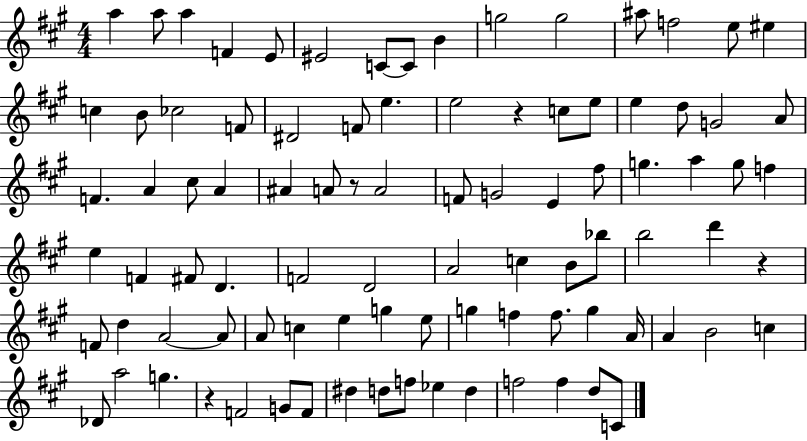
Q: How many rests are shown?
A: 4